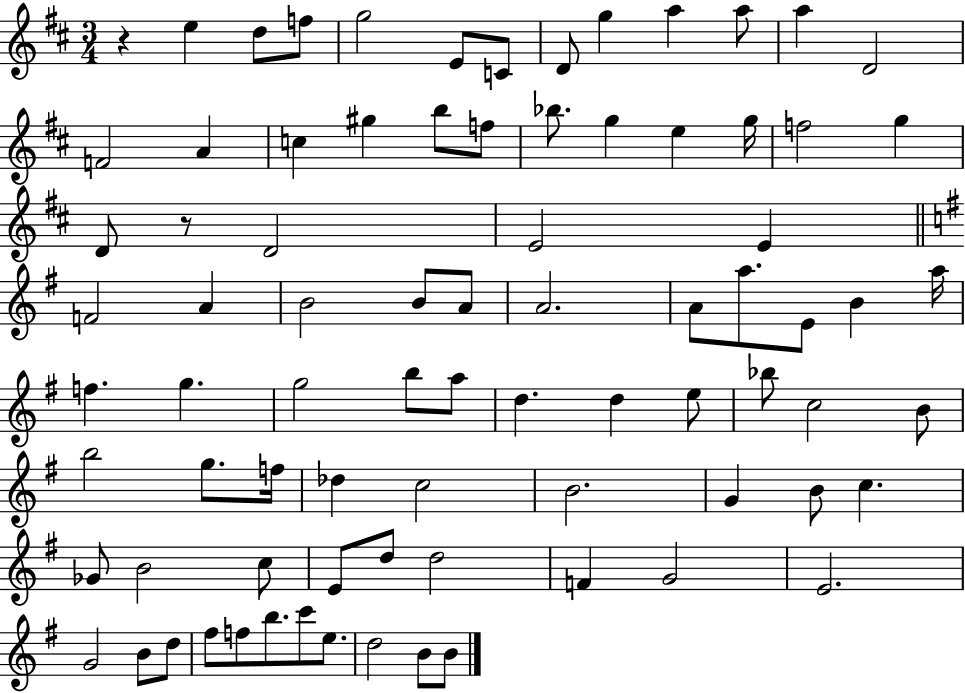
X:1
T:
M:3/4
L:1/8
K:D
z2 e2 d =f | g4 E =C | D g2 a2 a | a2 D4 |
=F4 A2 | =c2 ^g2 b =f | _b3/2 g2 e2 g/2 | =f4 g2 |
D z D4 | E4 E2 ||
K:G
=F4 A2 | B4 B A | A6 | A a3/2 E B2 a/2 |
=f3 g3 | g4 b a | d3 d2 e | _b c4 =B |
b4 g3/2 =f/2 | _d2 c4 | B6 | G2 B c3 |
_G B4 c | E d d4 | =F2 G4 | E6 |
G4 B d | f =f b3/2 c' e3/2 | d4 B B |]